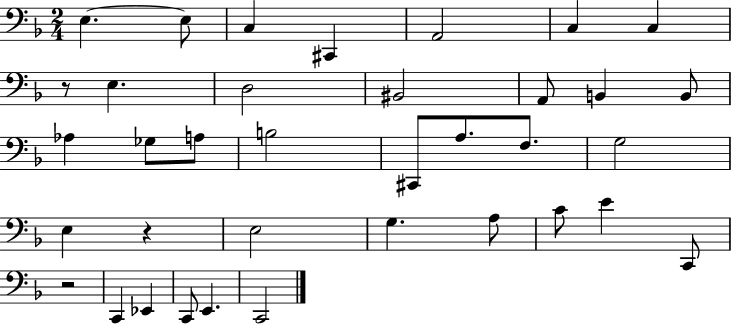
{
  \clef bass
  \numericTimeSignature
  \time 2/4
  \key f \major
  e4.~ e8 | c4 cis,4 | a,2 | c4 c4 | \break r8 e4. | d2 | bis,2 | a,8 b,4 b,8 | \break aes4 ges8 a8 | b2 | cis,8 a8. f8. | g2 | \break e4 r4 | e2 | g4. a8 | c'8 e'4 c,8 | \break r2 | c,4 ees,4 | c,8 e,4. | c,2 | \break \bar "|."
}